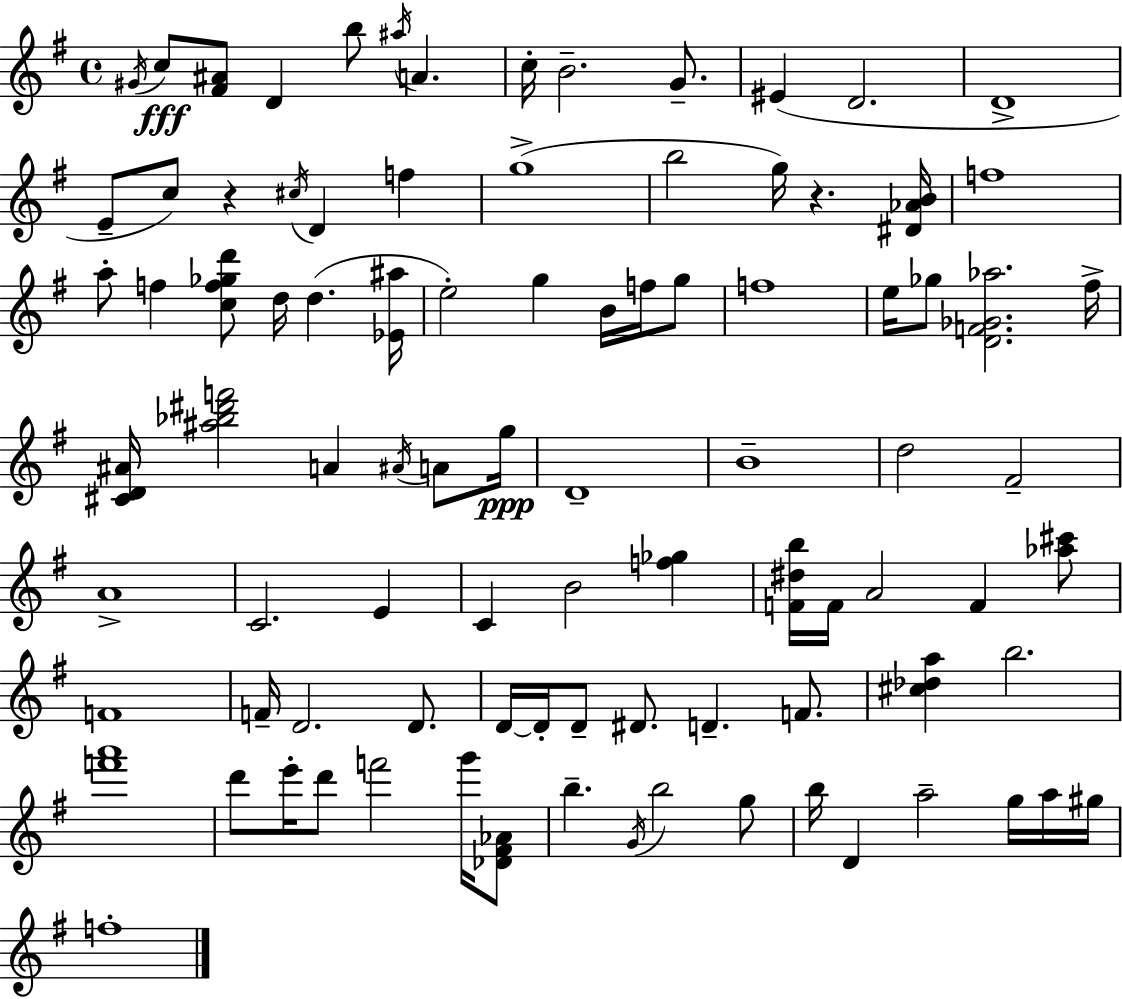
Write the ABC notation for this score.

X:1
T:
M:C
L:1/8
K:G
{/^G/2} !fff!c [F^A] D2 b {/^a/2} =A3 | .c/2 !tenuto!B6 !tenuto!G3/2 | (^E2 D6 | !accent!D8 |
!tenuto!E c) z2 {/^c/2} D2 =f2 | (!accent!g8 | b4 g/2) z3 [^D_AB]/2 | =f8 |
.a =f2 [c=f_gd'] d/2 (d3 [_E^a]/2 | .e4) g2 B/2 =f/2 g | =f8 | e/2 _g [D=F_G_a]6 !accent!^f/2 |
[^CD^A]/2 [^a_b^d'=f']4 =A2 {/^A/2} =A !ppp!g/2 | !tenuto!D8 | !tenuto!B8 | d4 !tenuto!F4 |
!accent!A8 | C6 E2 | C2 B4 [=f_g]2 | [=F^db]/2 =F/2 A4 =F2 [_a^c'] |
=F8 | !tenuto!=F/2 D6 D3/2 | D/2- .D/2 !tenuto!D ^D3/2 !tenuto!=D3 =F3/2 | [^c_da]2 b6 |
[=f'a']8 | d' .e'/2 d' =f'4 g'/2 [_D^F_A] | !tenuto!b3 {/G/2} b4 g | b/2 D2 !tenuto!a4 g/2 a/2 ^g/2 |
.=f8 |]